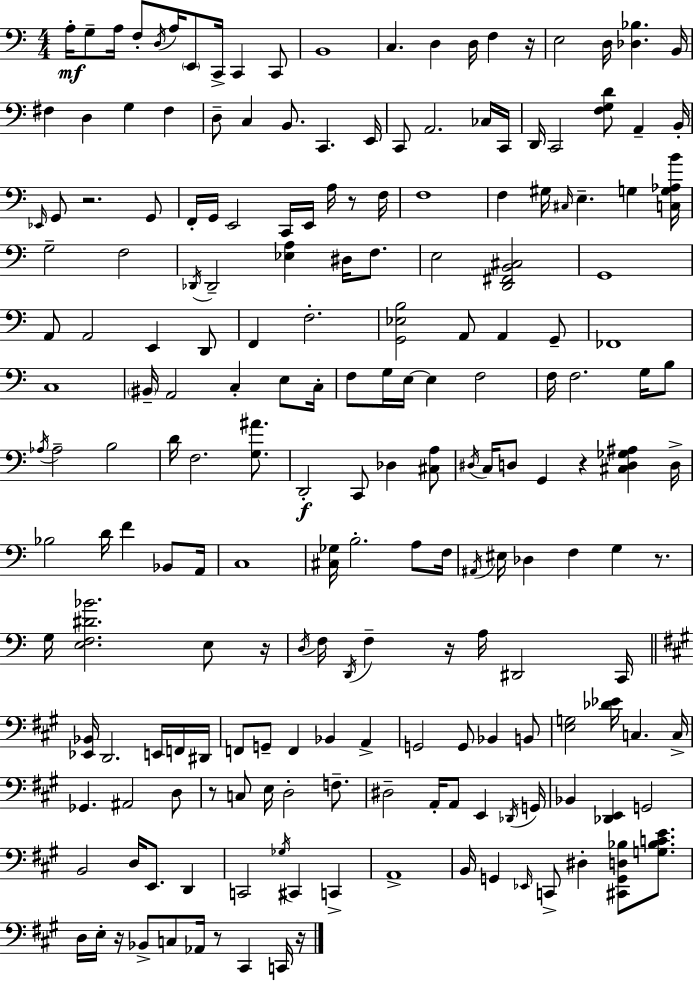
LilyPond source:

{
  \clef bass
  \numericTimeSignature
  \time 4/4
  \key c \major
  a16-.\mf g8-- a16 f8-. \acciaccatura { d16 } a16 \parenthesize e,8 c,16-> c,4 c,8 | b,1 | c4. d4 d16 f4 r16 | e2 d16 <des bes>4. b,16 | \break fis4 d4 g4 fis4 | d8-- c4 b,8. c,4. e,16 | c,8 a,2. ces16 c,16 | d,16 c,2 <f g d'>8 a,4-- b,16-. | \break \grace { ees,16 } g,8 r2. g,8 | f,16-. g,16 e,2 c,16 e,16 a16 r8 f16 | f1 | f4 gis16 \grace { cis16 } e4.-- g4 <c g aes b'>16 | \break g2-- f2 | \acciaccatura { des,16 } des,2-- <ees a>4 dis16 f8. | e2 <d, fis, b, cis>2 | g,1 | \break a,8 a,2 e,4 d,8 | f,4 f2.-. | <g, ees b>2 a,8 a,4 g,8-- | fes,1 | \break c1 | \parenthesize bis,16-- a,2 c4-. e8 c16-. | f8 g16 e16~ e4 f2 | f16 f2. g16 b8 | \break \acciaccatura { aes16 } aes2-- b2 | d'16 f2. <g ais'>8. | d,2-.\f c,8 des4 <cis a>8 | \acciaccatura { dis16 } c16 d8 g,4 r4 <cis d ges ais>4 d16-> | \break bes2 d'16 f'4 bes,8 a,16 | c1 | <cis ges>16 b2.-. a8 f16 | \acciaccatura { ais,16 } eis16 des4 f4 g4 r8. | \break g16 <e f dis' bes'>2. e8 r16 | \acciaccatura { d16 } f16 \acciaccatura { d,16 } f4-- r16 a16 dis,2 c,16 | \bar "||" \break \key a \major <ees, bes,>16 d,2. e,16 f,16 dis,16 | f,8 g,8-- f,4 bes,4 a,4-> | g,2 g,8 bes,4 b,8 | <e g>2 <des' ees'>16 c4. c16-> | \break ges,4. ais,2 d8 | r8 c8 e16 d2-. f8.-- | dis2-- a,16-. a,8 e,4 \acciaccatura { des,16 } g,16 | bes,4 <des, e,>4 g,2 | \break b,2 d16 e,8. d,4 | c,2 \acciaccatura { ges16 } cis,4 c,4-> | a,1-> | b,16 g,4 \grace { ees,16 } c,8-> dis4-. <cis, g, d bes>8 <g bes c' e'>8. | \break d16 e16-. r16 bes,8-> c8 aes,16 r8 cis,4 c,16 r16 | \bar "|."
}